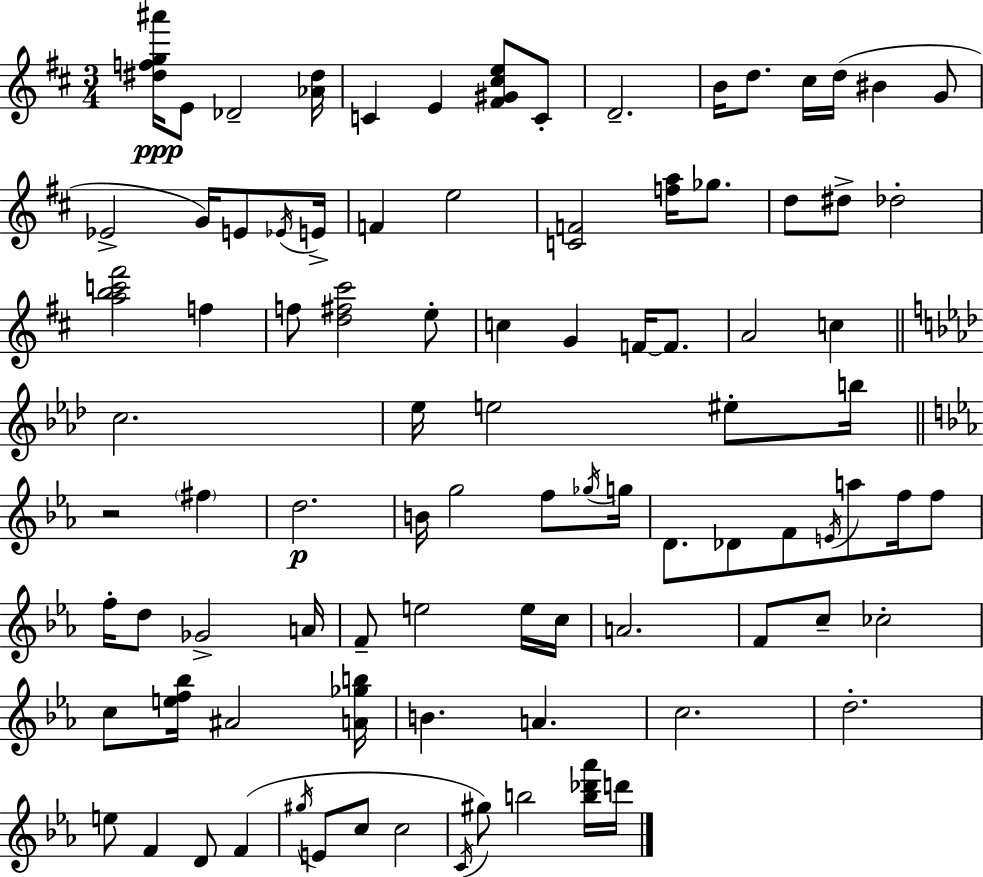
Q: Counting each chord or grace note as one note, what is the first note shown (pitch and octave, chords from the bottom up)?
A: [D#5,F5,G5,A#6]